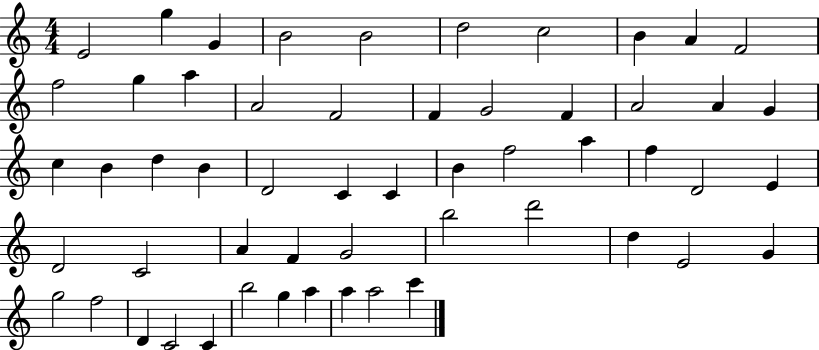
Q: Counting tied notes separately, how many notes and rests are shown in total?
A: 55